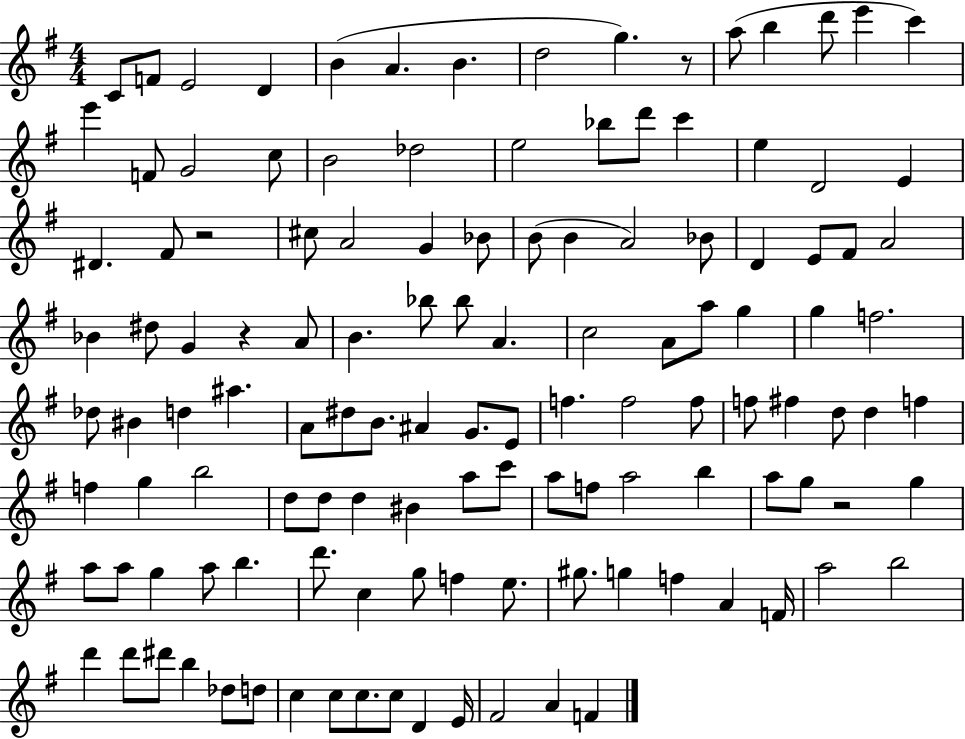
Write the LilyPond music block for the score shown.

{
  \clef treble
  \numericTimeSignature
  \time 4/4
  \key g \major
  c'8 f'8 e'2 d'4 | b'4( a'4. b'4. | d''2 g''4.) r8 | a''8( b''4 d'''8 e'''4 c'''4) | \break e'''4 f'8 g'2 c''8 | b'2 des''2 | e''2 bes''8 d'''8 c'''4 | e''4 d'2 e'4 | \break dis'4. fis'8 r2 | cis''8 a'2 g'4 bes'8 | b'8( b'4 a'2) bes'8 | d'4 e'8 fis'8 a'2 | \break bes'4 dis''8 g'4 r4 a'8 | b'4. bes''8 bes''8 a'4. | c''2 a'8 a''8 g''4 | g''4 f''2. | \break des''8 bis'4 d''4 ais''4. | a'8 dis''8 b'8. ais'4 g'8. e'8 | f''4. f''2 f''8 | f''8 fis''4 d''8 d''4 f''4 | \break f''4 g''4 b''2 | d''8 d''8 d''4 bis'4 a''8 c'''8 | a''8 f''8 a''2 b''4 | a''8 g''8 r2 g''4 | \break a''8 a''8 g''4 a''8 b''4. | d'''8. c''4 g''8 f''4 e''8. | gis''8. g''4 f''4 a'4 f'16 | a''2 b''2 | \break d'''4 d'''8 dis'''8 b''4 des''8 d''8 | c''4 c''8 c''8. c''8 d'4 e'16 | fis'2 a'4 f'4 | \bar "|."
}